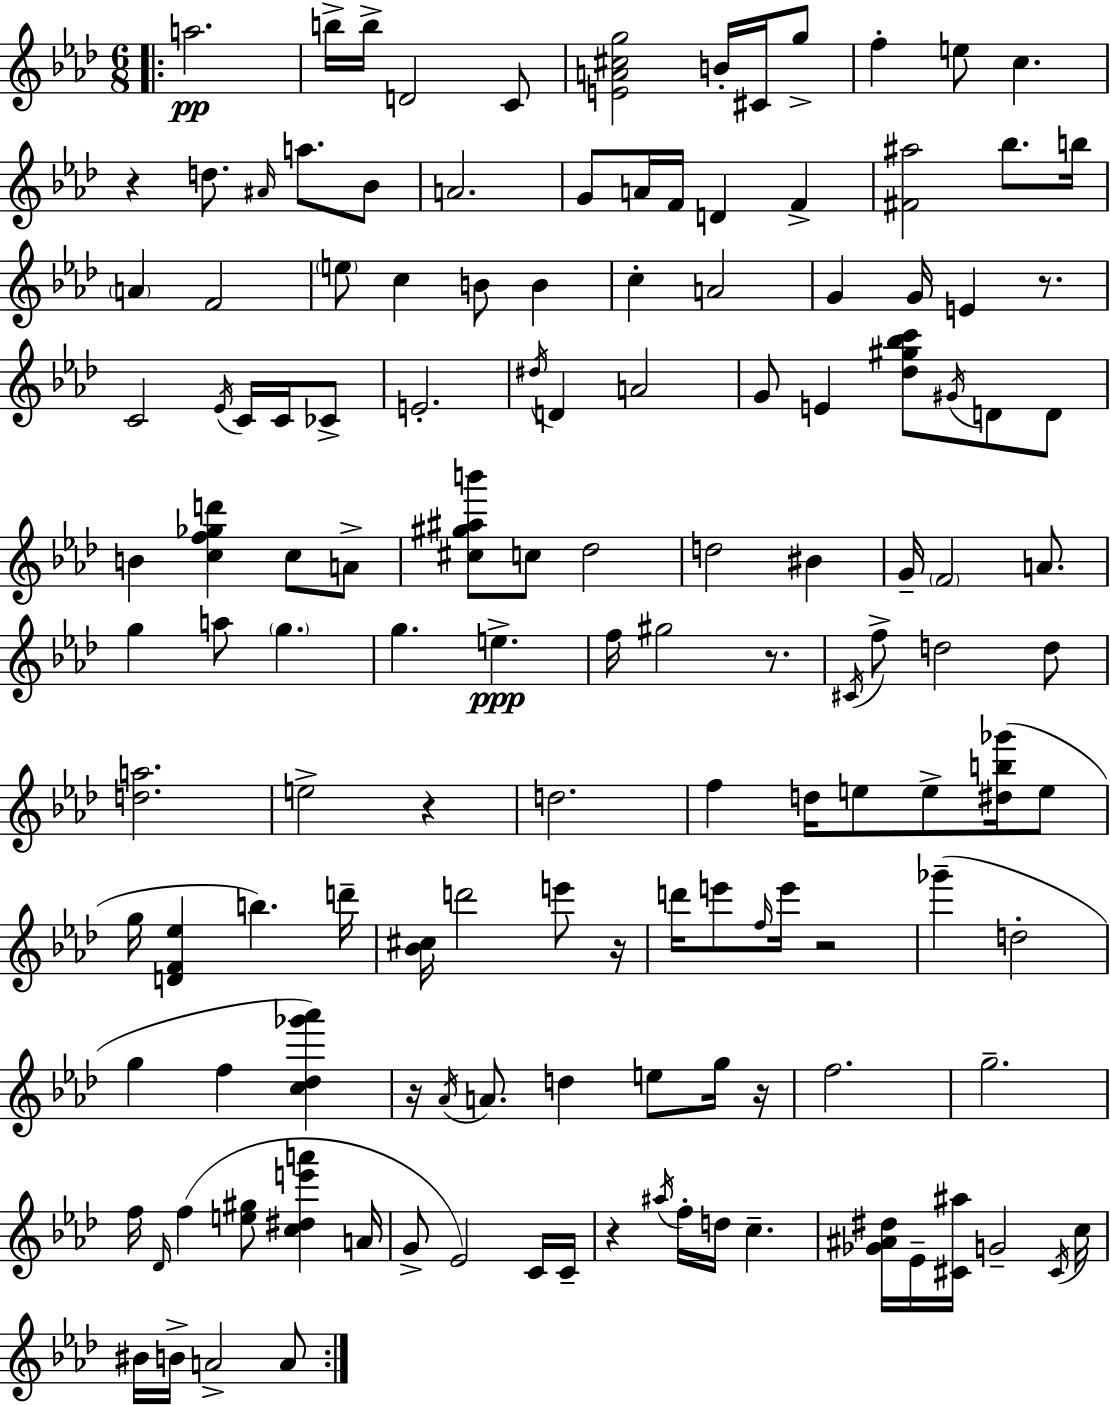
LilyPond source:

{
  \clef treble
  \numericTimeSignature
  \time 6/8
  \key f \minor
  \repeat volta 2 { \bar ".|:" a''2.\pp | b''16-> b''16-> d'2 c'8 | <e' a' cis'' g''>2 b'16-. cis'16 g''8-> | f''4-. e''8 c''4. | \break r4 d''8. \grace { ais'16 } a''8. bes'8 | a'2. | g'8 a'16 f'16 d'4 f'4-> | <fis' ais''>2 bes''8. b''16 | \break \parenthesize a'4 f'2 | \parenthesize e''8 c''4 b'8 b'4 | c''4-. a'2 | g'4 g'16 e'4 r8. | \break c'2 \acciaccatura { ees'16 } c'16 c'16 ces'8-> | e'2.-. | \acciaccatura { dis''16 } d'4 a'2 | g'8 e'4 <des'' gis'' bes'' c'''>8 \acciaccatura { gis'16 } d'8 d'8 | \break b'4 <c'' f'' ges'' d'''>4 c''8 a'8-> | <cis'' gis'' ais'' b'''>8 c''8 des''2 | d''2 bis'4 | g'16-- \parenthesize f'2 a'8. | \break g''4 a''8 \parenthesize g''4. | g''4. e''4.->\ppp | f''16 gis''2 r8. | \acciaccatura { cis'16 } f''8-> d''2 d''8 | \break <d'' a''>2. | e''2-> r4 | d''2. | f''4 d''16 e''8 e''8-> <dis'' b'' ges'''>16( e''8 | \break g''16 <d' f' ees''>4 b''4.) d'''16-- | <bes' cis''>16 d'''2 e'''8 r16 | d'''16 e'''8 \grace { f''16 } e'''16 r2 | ges'''4--( d''2-. | \break g''4 f''4 <c'' des'' ges''' aes'''>4) | r16 \acciaccatura { aes'16 } a'8. d''4 e''8 g''16 r16 | f''2. | g''2.-- | \break f''16 \grace { des'16 } f''4( <e'' gis''>8 <c'' dis'' e''' a'''>4 a'16 | g'8-> ees'2) c'16 c'16-- | r4 \acciaccatura { ais''16 } f''16-. d''16 c''4.-- | <ges' ais' dis''>16 ees'16-- <cis' ais''>16 g'2-- \acciaccatura { cis'16 } c''16 | \break bis'16 b'16-> a'2-> a'8 | }
}